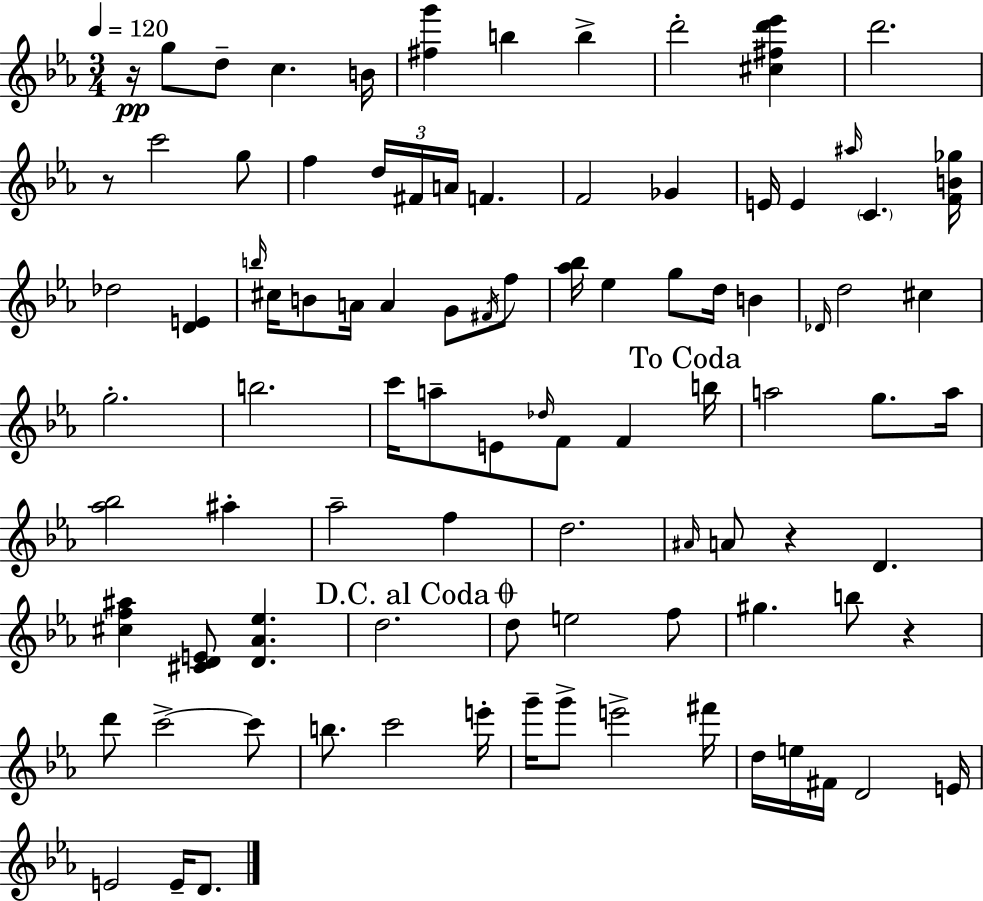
R/s G5/e D5/e C5/q. B4/s [F#5,G6]/q B5/q B5/q D6/h [C#5,F#5,D6,Eb6]/q D6/h. R/e C6/h G5/e F5/q 3(D5/s F#4/s A4/s) F4/q. F4/h Gb4/q E4/s E4/q {A#5/s} C4/q. [F4,B4,Gb5]/s Db5/h [D4,E4]/q {B5/s} C#5/s B4/e A4/s A4/q G4/e {F#4/s} F5/e [Ab5,Bb5]/s Eb5/q G5/e D5/s B4/q {Db4/s} D5/h C#5/q G5/h. B5/h. C6/s A5/e E4/e {Db5/s} F4/e F4/q B5/s A5/h G5/e. A5/s [Ab5,Bb5]/h A#5/q Ab5/h F5/q D5/h. {A#4/s} A4/e R/q D4/q. [C#5,F5,A#5]/q [C#4,D4,E4]/e [D4,Ab4,Eb5]/q. D5/h. D5/e E5/h F5/e G#5/q. B5/e R/q D6/e C6/h C6/e B5/e. C6/h E6/s G6/s G6/e E6/h F#6/s D5/s E5/s F#4/s D4/h E4/s E4/h E4/s D4/e.